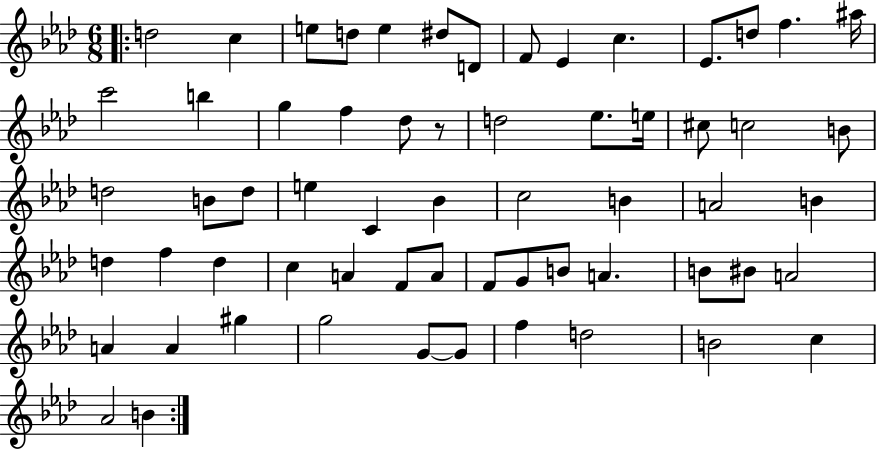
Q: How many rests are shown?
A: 1